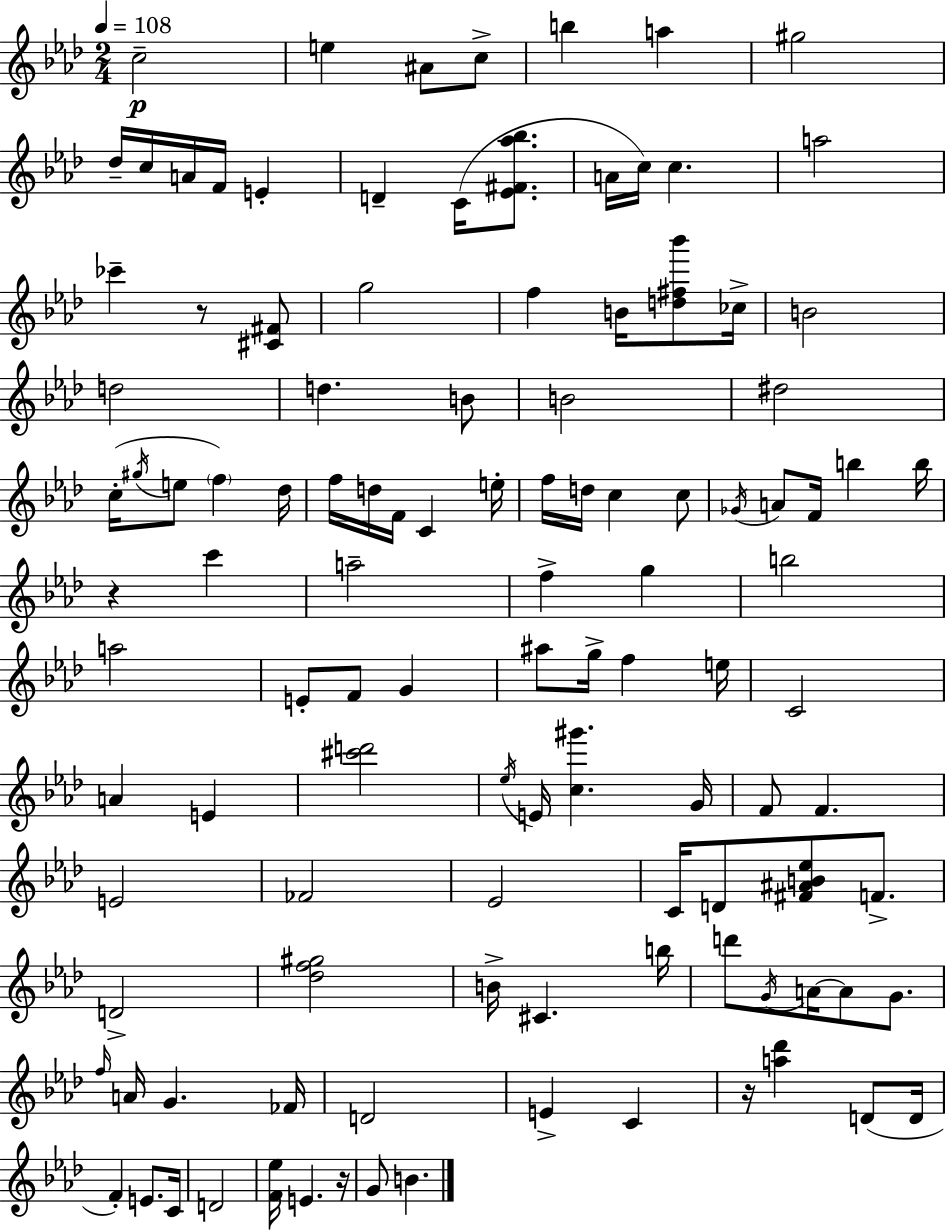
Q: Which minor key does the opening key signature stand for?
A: F minor